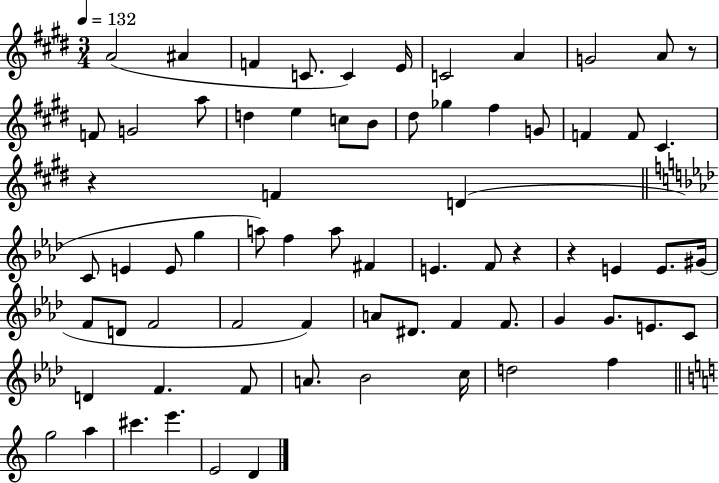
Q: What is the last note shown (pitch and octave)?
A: D4